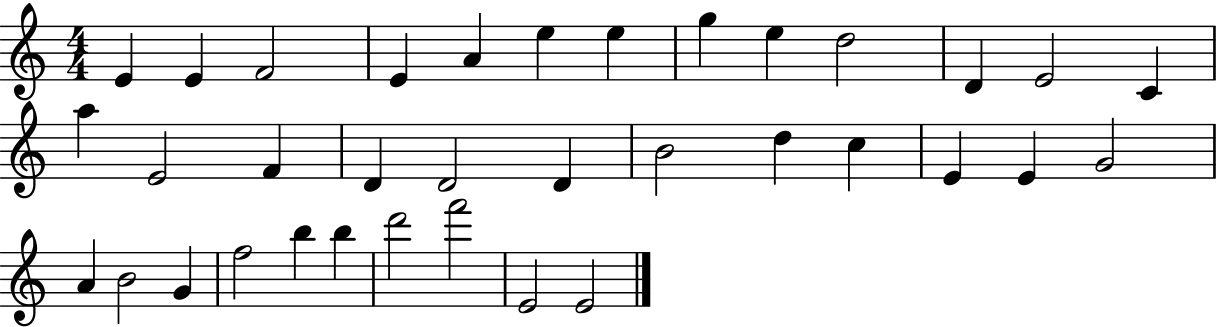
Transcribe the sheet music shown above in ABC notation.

X:1
T:
M:4/4
L:1/8
K:C
E2 E2 F4 | E2 A2 e2 e2 | g2 e2 d4 | D2 E4 C2 |
a2 E4 F2 | D2 D4 D2 | B4 d2 c2 | E2 E2 G4 |
A2 B4 G2 | f4 b2 b2 | d'4 f'4 | E4 E4 |]